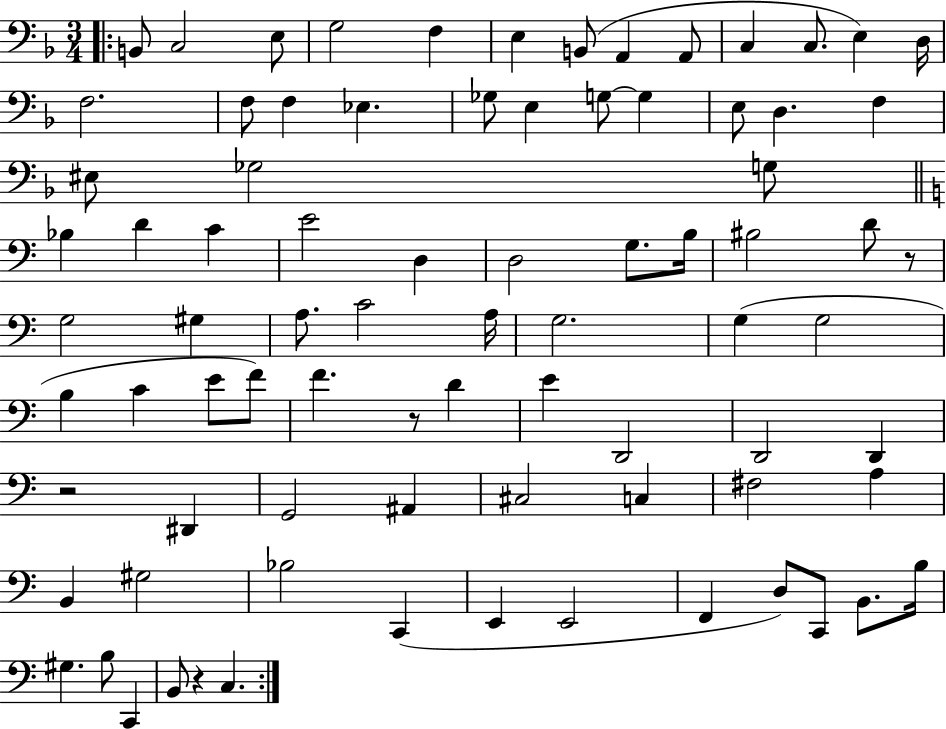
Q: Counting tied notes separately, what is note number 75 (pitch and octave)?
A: B3